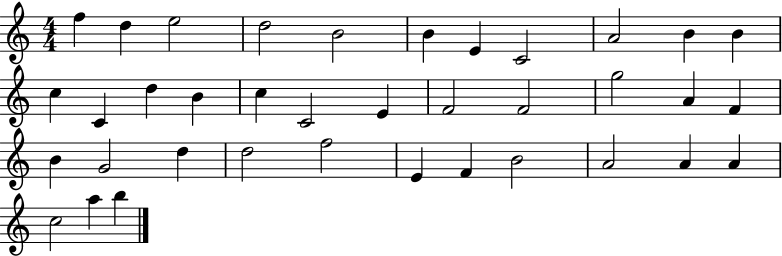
{
  \clef treble
  \numericTimeSignature
  \time 4/4
  \key c \major
  f''4 d''4 e''2 | d''2 b'2 | b'4 e'4 c'2 | a'2 b'4 b'4 | \break c''4 c'4 d''4 b'4 | c''4 c'2 e'4 | f'2 f'2 | g''2 a'4 f'4 | \break b'4 g'2 d''4 | d''2 f''2 | e'4 f'4 b'2 | a'2 a'4 a'4 | \break c''2 a''4 b''4 | \bar "|."
}